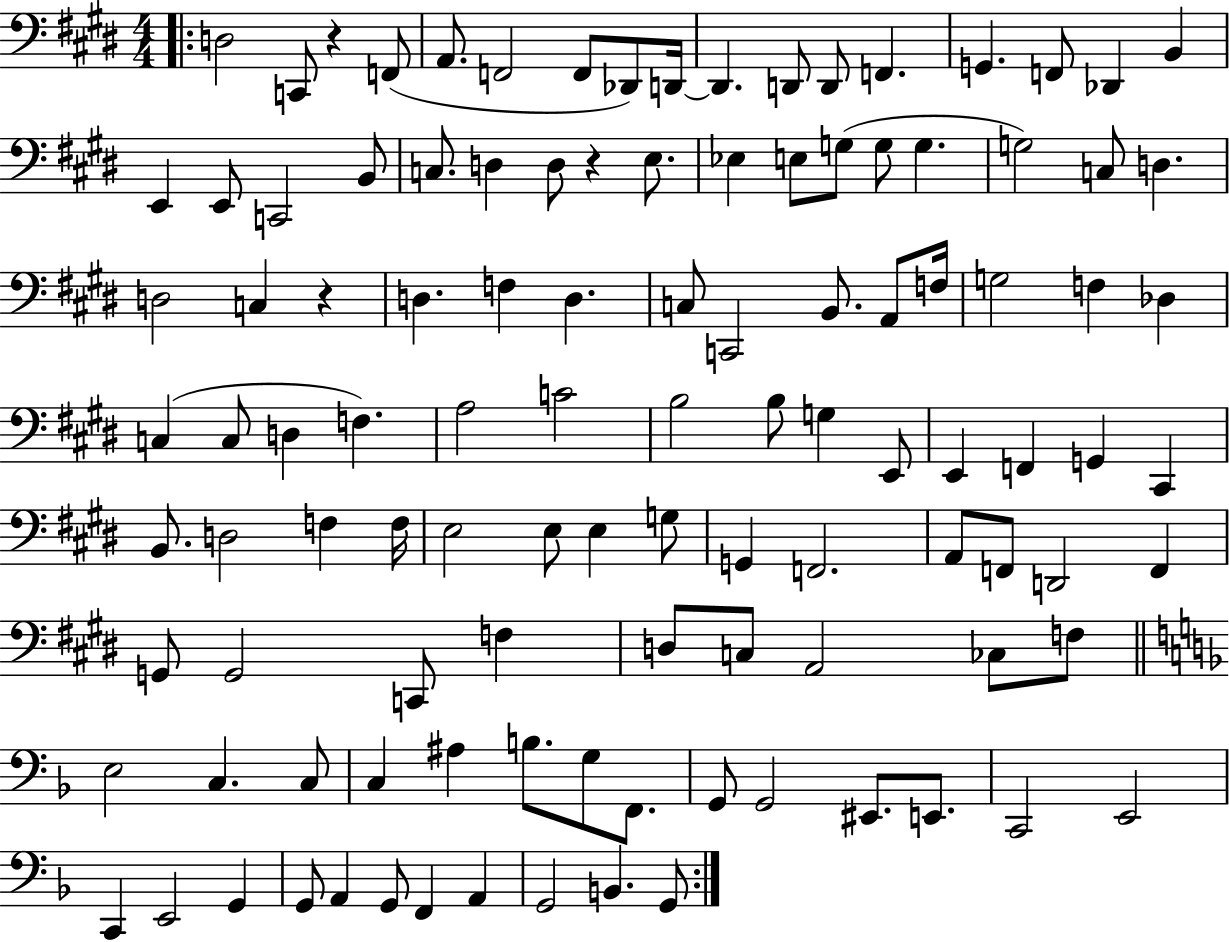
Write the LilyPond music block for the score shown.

{
  \clef bass
  \numericTimeSignature
  \time 4/4
  \key e \major
  \repeat volta 2 { \bar ".|:" d2 c,8 r4 f,8( | a,8. f,2 f,8 des,8) d,16~ | d,4. d,8 d,8 f,4. | g,4. f,8 des,4 b,4 | \break e,4 e,8 c,2 b,8 | c8. d4 d8 r4 e8. | ees4 e8 g8( g8 g4. | g2) c8 d4. | \break d2 c4 r4 | d4. f4 d4. | c8 c,2 b,8. a,8 f16 | g2 f4 des4 | \break c4( c8 d4 f4.) | a2 c'2 | b2 b8 g4 e,8 | e,4 f,4 g,4 cis,4 | \break b,8. d2 f4 f16 | e2 e8 e4 g8 | g,4 f,2. | a,8 f,8 d,2 f,4 | \break g,8 g,2 c,8 f4 | d8 c8 a,2 ces8 f8 | \bar "||" \break \key d \minor e2 c4. c8 | c4 ais4 b8. g8 f,8. | g,8 g,2 eis,8. e,8. | c,2 e,2 | \break c,4 e,2 g,4 | g,8 a,4 g,8 f,4 a,4 | g,2 b,4. g,8 | }
}